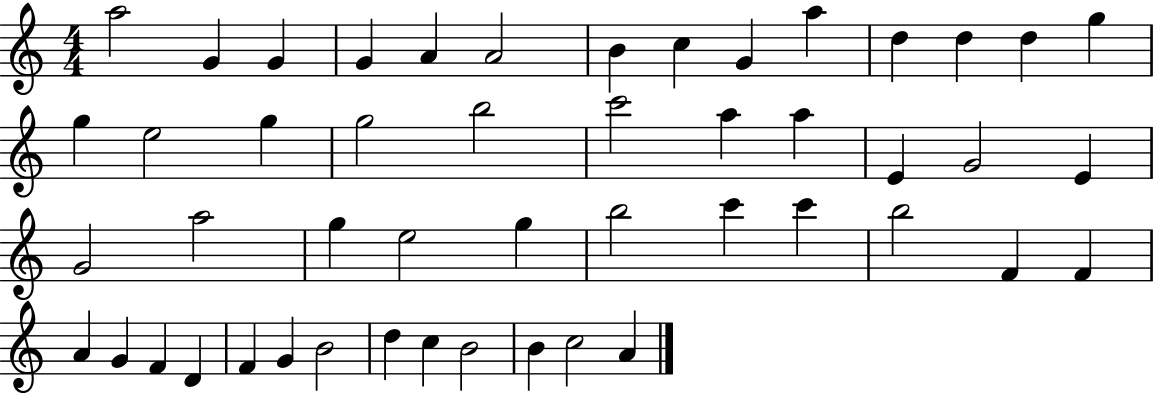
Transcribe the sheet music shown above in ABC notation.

X:1
T:
M:4/4
L:1/8
K:C
a4 G2 G2 | G2 A2 A4 | B2 c2 G2 a2 | d2 d2 d2 g2 |
g2 e4 g2 | g4 b4 | c'4 a2 a2 | E2 G4 E2 |
G4 a4 | g2 e4 g2 | b4 c'2 c'2 | b4 F2 F2 |
A2 G2 F2 D2 | F2 G2 B4 | d2 c2 B4 | B2 c4 A2 |]